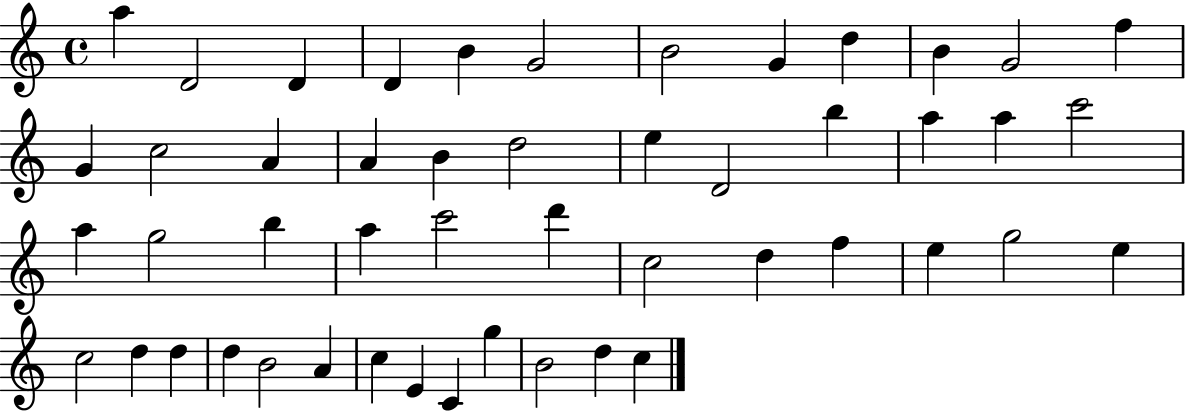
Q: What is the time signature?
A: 4/4